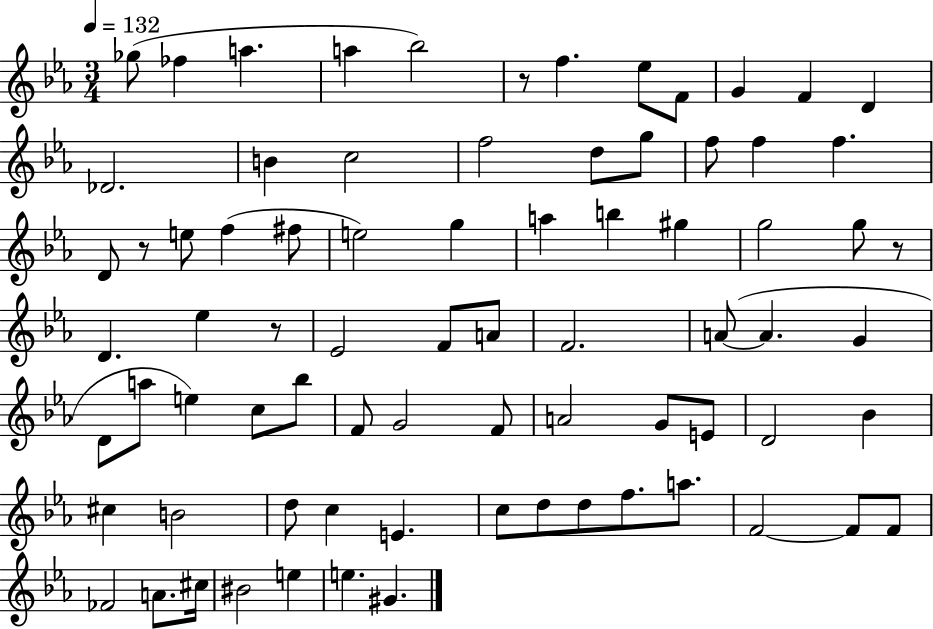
Gb5/e Fb5/q A5/q. A5/q Bb5/h R/e F5/q. Eb5/e F4/e G4/q F4/q D4/q Db4/h. B4/q C5/h F5/h D5/e G5/e F5/e F5/q F5/q. D4/e R/e E5/e F5/q F#5/e E5/h G5/q A5/q B5/q G#5/q G5/h G5/e R/e D4/q. Eb5/q R/e Eb4/h F4/e A4/e F4/h. A4/e A4/q. G4/q D4/e A5/e E5/q C5/e Bb5/e F4/e G4/h F4/e A4/h G4/e E4/e D4/h Bb4/q C#5/q B4/h D5/e C5/q E4/q. C5/e D5/e D5/e F5/e. A5/e. F4/h F4/e F4/e Fb4/h A4/e. C#5/s B#4/h E5/q E5/q. G#4/q.